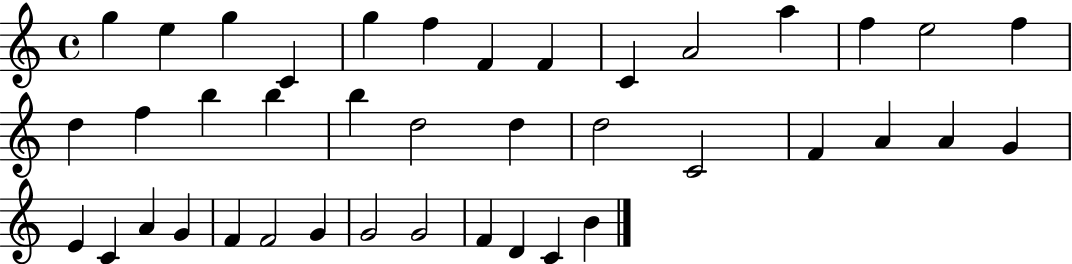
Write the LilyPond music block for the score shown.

{
  \clef treble
  \time 4/4
  \defaultTimeSignature
  \key c \major
  g''4 e''4 g''4 c'4 | g''4 f''4 f'4 f'4 | c'4 a'2 a''4 | f''4 e''2 f''4 | \break d''4 f''4 b''4 b''4 | b''4 d''2 d''4 | d''2 c'2 | f'4 a'4 a'4 g'4 | \break e'4 c'4 a'4 g'4 | f'4 f'2 g'4 | g'2 g'2 | f'4 d'4 c'4 b'4 | \break \bar "|."
}